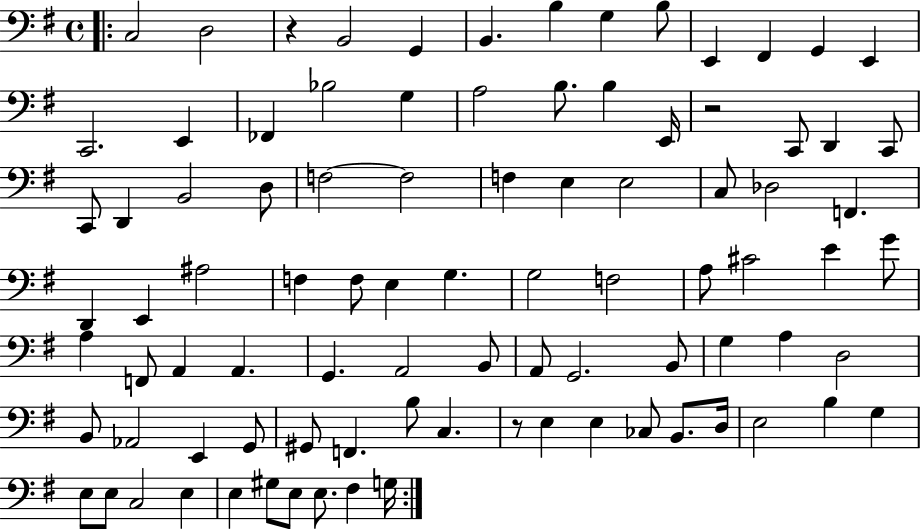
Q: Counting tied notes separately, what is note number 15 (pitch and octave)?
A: Fb2